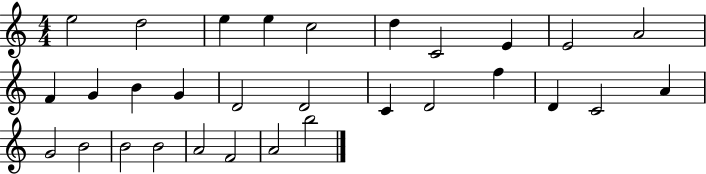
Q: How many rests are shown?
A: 0